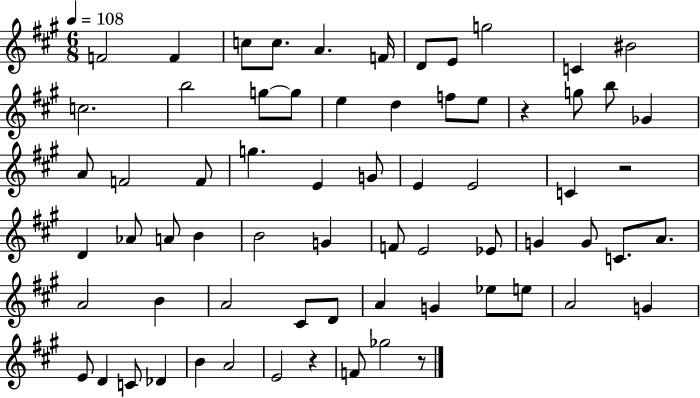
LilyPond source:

{
  \clef treble
  \numericTimeSignature
  \time 6/8
  \key a \major
  \tempo 4 = 108
  f'2 f'4 | c''8 c''8. a'4. f'16 | d'8 e'8 g''2 | c'4 bis'2 | \break c''2. | b''2 g''8~ g''8 | e''4 d''4 f''8 e''8 | r4 g''8 b''8 ges'4 | \break a'8 f'2 f'8 | g''4. e'4 g'8 | e'4 e'2 | c'4 r2 | \break d'4 aes'8 a'8 b'4 | b'2 g'4 | f'8 e'2 ees'8 | g'4 g'8 c'8. a'8. | \break a'2 b'4 | a'2 cis'8 d'8 | a'4 g'4 ees''8 e''8 | a'2 g'4 | \break e'8 d'4 c'8 des'4 | b'4 a'2 | e'2 r4 | f'8 ges''2 r8 | \break \bar "|."
}